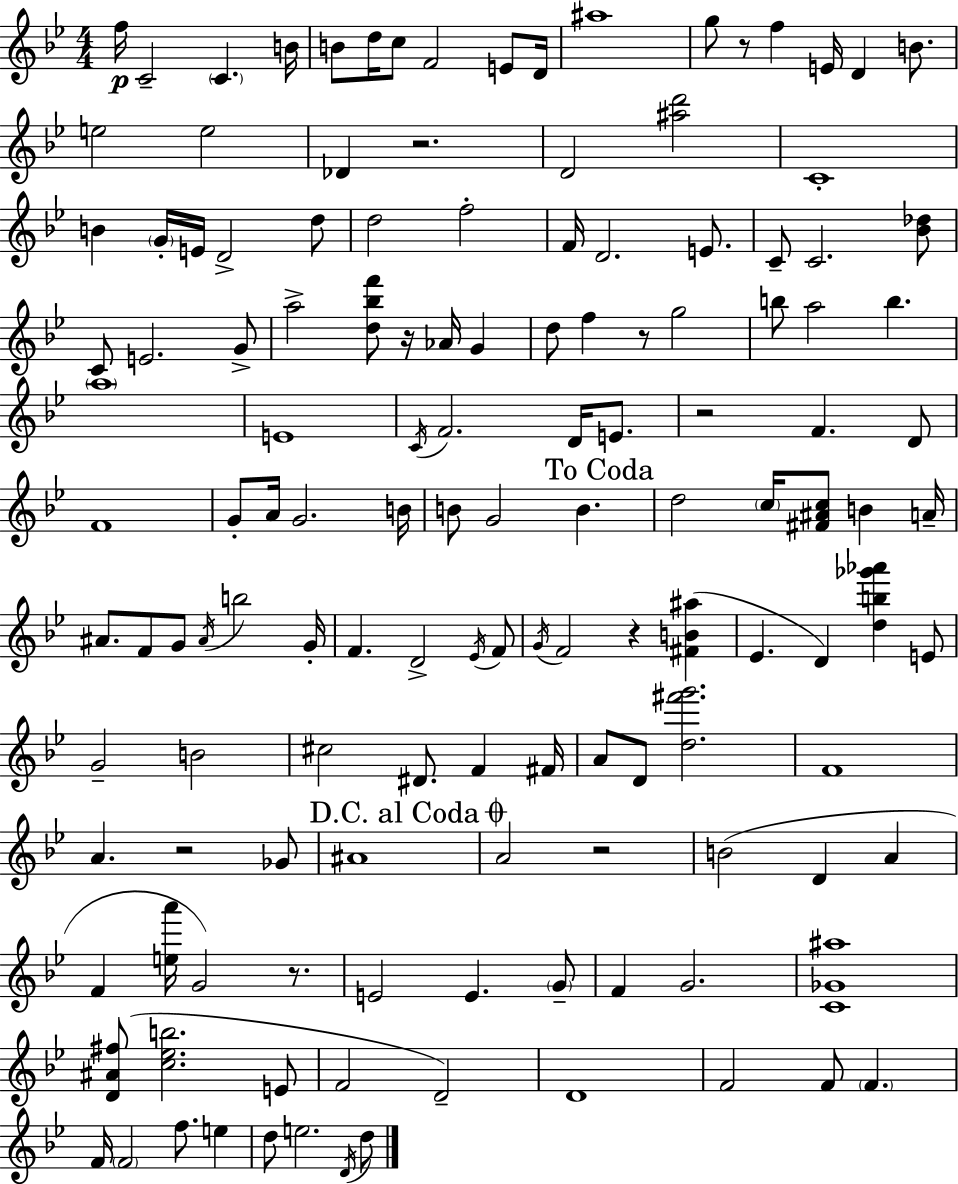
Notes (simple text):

F5/s C4/h C4/q. B4/s B4/e D5/s C5/e F4/h E4/e D4/s A#5/w G5/e R/e F5/q E4/s D4/q B4/e. E5/h E5/h Db4/q R/h. D4/h [A#5,D6]/h C4/w B4/q G4/s E4/s D4/h D5/e D5/h F5/h F4/s D4/h. E4/e. C4/e C4/h. [Bb4,Db5]/e C4/e E4/h. G4/e A5/h [D5,Bb5,F6]/e R/s Ab4/s G4/q D5/e F5/q R/e G5/h B5/e A5/h B5/q. A5/w E4/w {C4/s} F4/h. D4/s E4/e. R/h F4/q. D4/e F4/w G4/e A4/s G4/h. B4/s B4/e G4/h B4/q. D5/h C5/s [F#4,A#4,C5]/e B4/q A4/s A#4/e. F4/e G4/e {A#4/s} B5/h G4/s F4/q. D4/h {Eb4/s} F4/e {G4/s} F4/h R/q [F#4,B4,A#5]/q Eb4/q. D4/q [D5,B5,Gb6,Ab6]/q E4/e G4/h B4/h C#5/h D#4/e. F4/q F#4/s A4/e D4/e [D5,F#6,G6]/h. F4/w A4/q. R/h Gb4/e A#4/w A4/h R/h B4/h D4/q A4/q F4/q [E5,A6]/s G4/h R/e. E4/h E4/q. G4/e F4/q G4/h. [C4,Gb4,A#5]/w [D4,A#4,F#5]/e [C5,Eb5,B5]/h. E4/e F4/h D4/h D4/w F4/h F4/e F4/q. F4/s F4/h F5/e. E5/q D5/e E5/h. {D4/s} D5/e